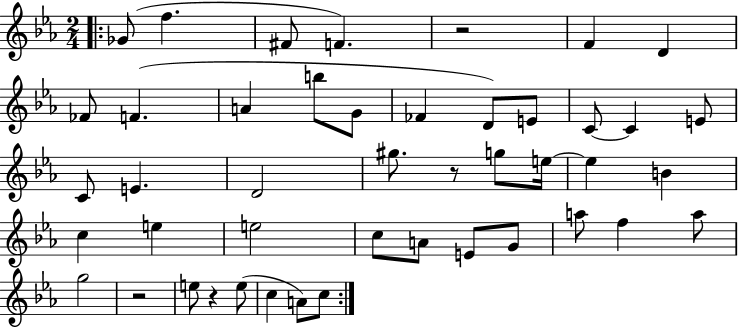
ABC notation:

X:1
T:
M:2/4
L:1/8
K:Eb
|: (_G f3 | ^F =F3) | z4 | F2 D2 |
_F (=F3 | =A2 =b G | _F2 D) =E | C- C2 =E |
C =E3 | D4 | ^g3/2 z =g =e/2- | =e2 =B2 |
c2 =e2 | =e4 | c =A =E G | =a f2 =a |
g4 | z4 | =e z2 (=e | c2 =A) c :|